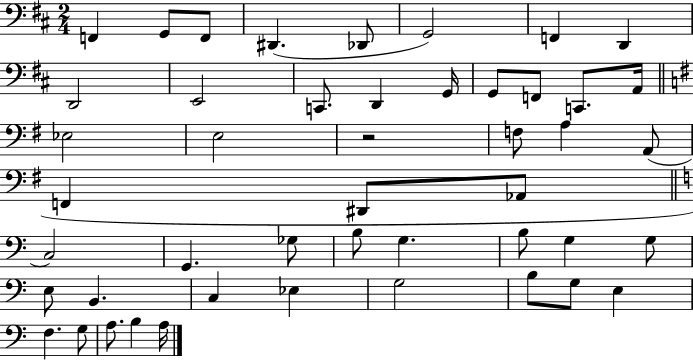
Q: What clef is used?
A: bass